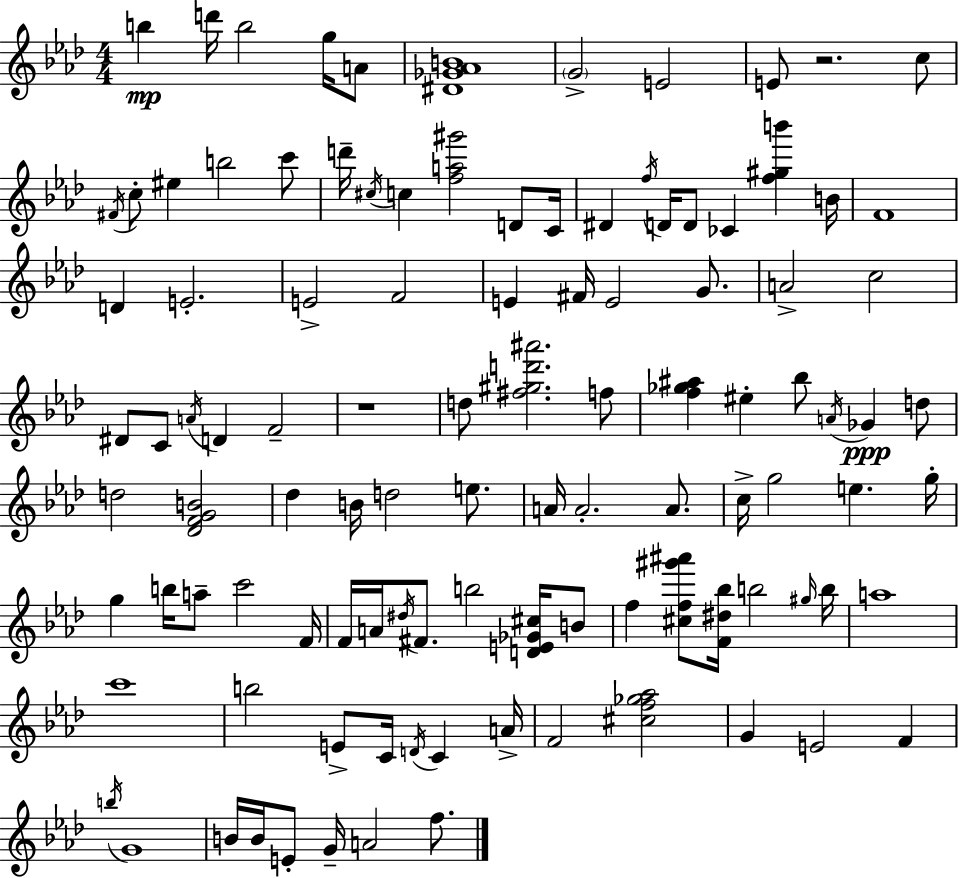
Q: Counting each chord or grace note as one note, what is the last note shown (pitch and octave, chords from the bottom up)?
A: F5